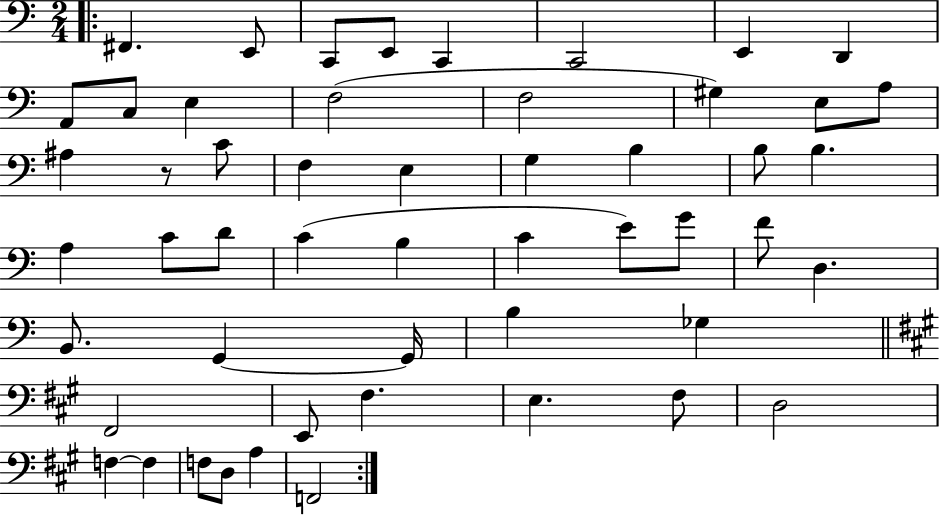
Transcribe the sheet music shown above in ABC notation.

X:1
T:
M:2/4
L:1/8
K:C clef=bass
|: ^F,,3 E,, | C,, E,, C,,2 | C,,4 | E,,2 D,,2 |
A,, C, E,2 | (F,4 | F,4 | ^G,2) E, A, |
^A,2 z C | F,2 E,2 | G,2 B,2 | B, B,3 |
A,2 C D | (C2 B,2 | C2 E) G | F D,3 |
B,,3/2 G,,2- G,,/2 | B,2 _G,2 ||
K:A clef=bass
F,,4 | E,, F,3 | E,3 F, | D,4 |
=F,2- =F,2 | =F, D, A,2 | =F,,4 :|